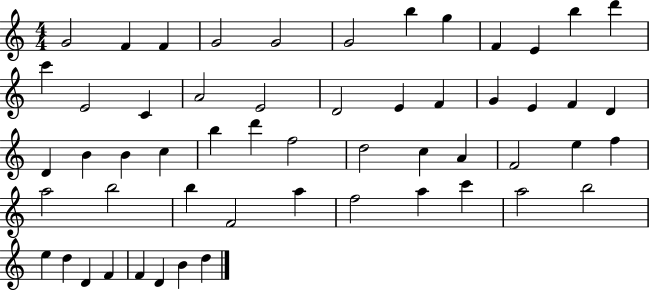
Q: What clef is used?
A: treble